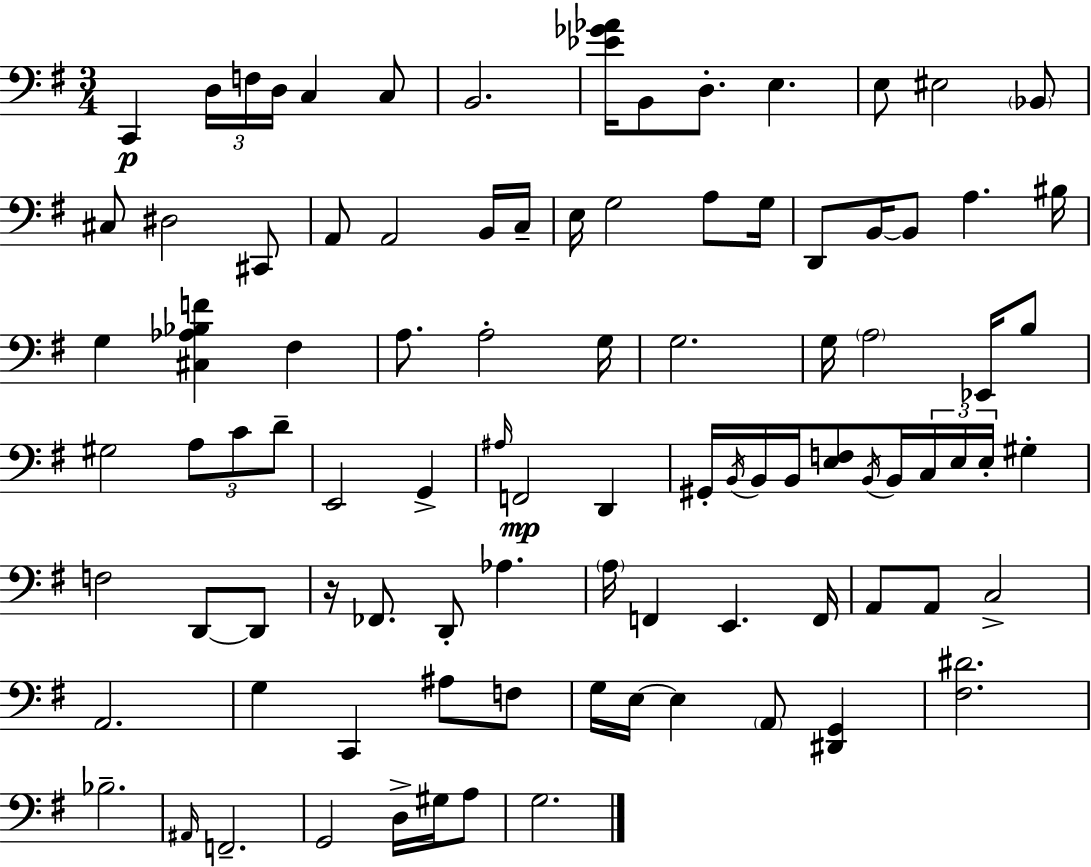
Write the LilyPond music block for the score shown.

{
  \clef bass
  \numericTimeSignature
  \time 3/4
  \key g \major
  c,4\p \tuplet 3/2 { d16 f16 d16 } c4 c8 | b,2. | <ees' ges' aes'>16 b,8 d8.-. e4. | e8 eis2 \parenthesize bes,8 | \break cis8 dis2 cis,8 | a,8 a,2 b,16 c16-- | e16 g2 a8 g16 | d,8 b,16~ b,8 a4. bis16 | \break g4 <cis aes bes f'>4 fis4 | a8. a2-. g16 | g2. | g16 \parenthesize a2 ees,16 b8 | \break gis2 \tuplet 3/2 { a8 c'8 d'8-- } | e,2 g,4-> | \grace { ais16 }\mp f,2 d,4 | gis,16-. \acciaccatura { b,16 } b,16 b,16 <e f>8 \acciaccatura { b,16 } b,16 \tuplet 3/2 { c16 e16 e16-. } gis4-. | \break f2 d,8~ d,8 | r16 fes,8. d,8-. aes4. | \parenthesize a16 f,4 e,4. f,16 | a,8 a,8 c2-> | \break a,2. | g4 c,4 ais8 f8 | g16 e16~ e4 \parenthesize a,8 <dis, g,>4 | <fis dis'>2. | \break bes2.-- | \grace { ais,16 } f,2.-- | g,2 d16-> gis16 a8 | g2. | \break \bar "|."
}